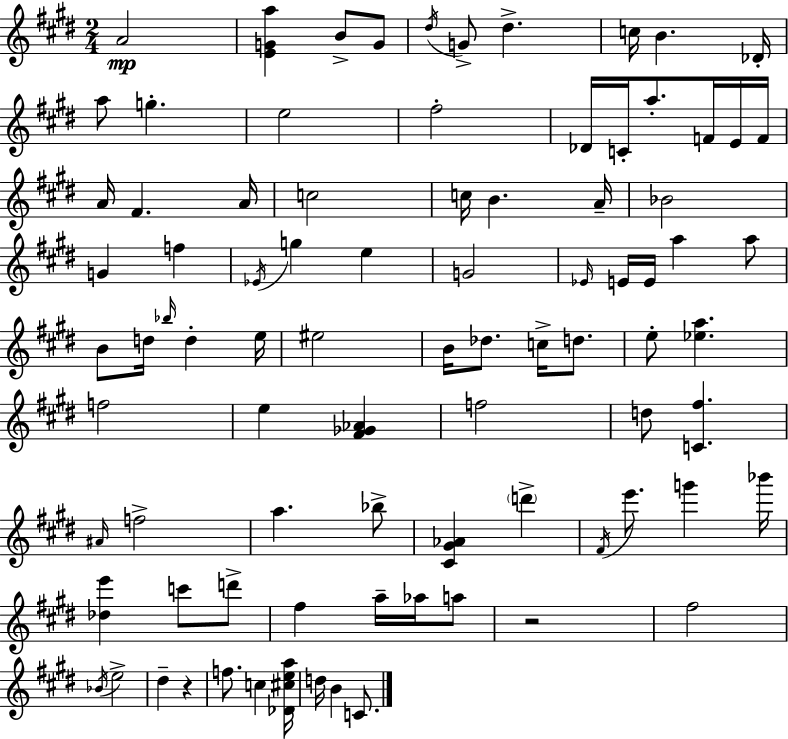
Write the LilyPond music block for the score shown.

{
  \clef treble
  \numericTimeSignature
  \time 2/4
  \key e \major
  a'2\mp | <e' g' a''>4 b'8-> g'8 | \acciaccatura { dis''16 } g'8-> dis''4.-> | c''16 b'4. des'16-. | \break a''8 g''4.-. | e''2 | fis''2-. | des'16 c'16-. a''8.-. f'16 e'16 f'16 | \break a'16 fis'4. a'16 | c''2 | c''16 b'4. a'16-- | bes'2 | \break g'4 f''4 | \acciaccatura { ees'16 } g''4 e''4 | g'2 | \grace { ees'16 } e'16 e'16 a''4 a''8 | \break b'8 d''16 \grace { bes''16 } d''4-. e''16 | eis''2 | b'16 des''8. c''16-> d''8. | e''8-. <ees'' a''>4. | \break f''2 | e''4 <fis' ges' aes'>4 | f''2 | d''8 <c' fis''>4. | \break \grace { ais'16 } f''2-> | a''4. bes''8-> | <cis' gis' aes'>4 \parenthesize d'''4-> | \acciaccatura { fis'16 } e'''8. g'''4 bes'''16 | \break <des'' e'''>4 c'''8 d'''8-> | fis''4 a''16-- aes''16 a''8 | r2 | fis''2 | \break \acciaccatura { bes'16 } e''2-> | dis''4-- r4 | f''8. c''4 <des' cis'' e'' a''>16 | d''16 b'4 c'8. | \break \bar "|."
}